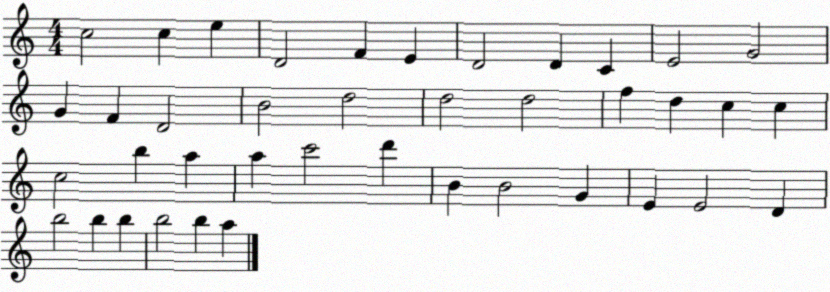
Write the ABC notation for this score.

X:1
T:
M:4/4
L:1/8
K:C
c4 c2 e2 | D4 F2 E2 | D4 D2 C2 | E4 G4 |
G2 F2 D4 | B4 d4 | d4 d4 | f2 d2 c2 c2 |
c4 b2 a2 | a2 c'4 d'2 | B2 B4 G2 | E2 E4 D2 |
b4 b2 b2 | b4 b2 a2 |]